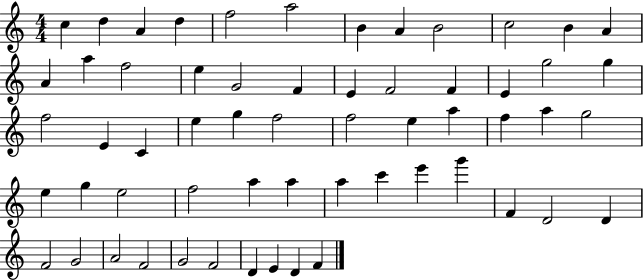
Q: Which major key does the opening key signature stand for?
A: C major